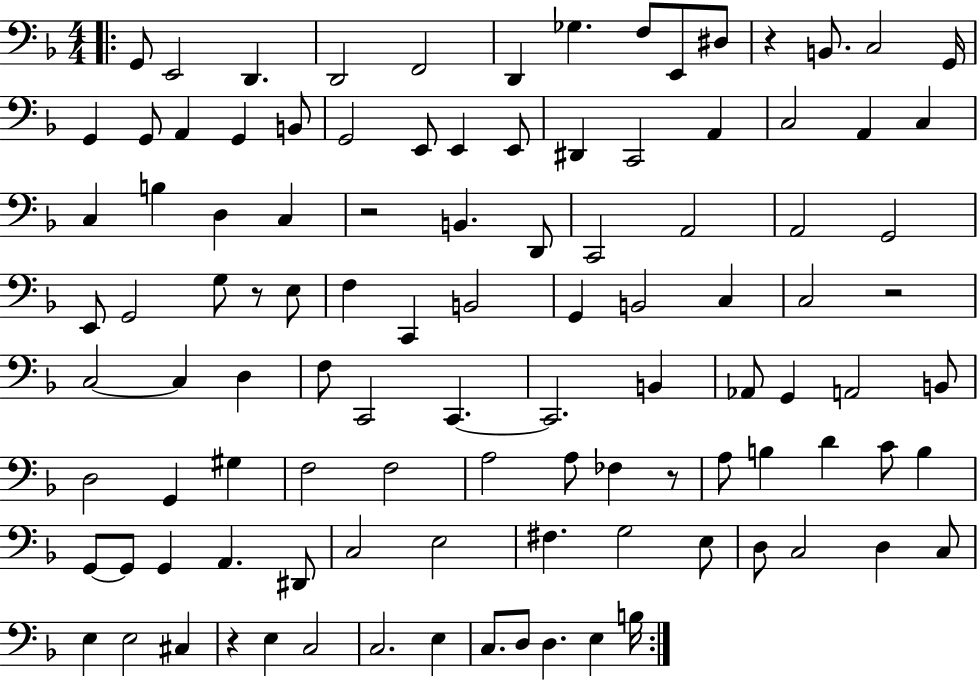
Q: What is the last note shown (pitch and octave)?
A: B3